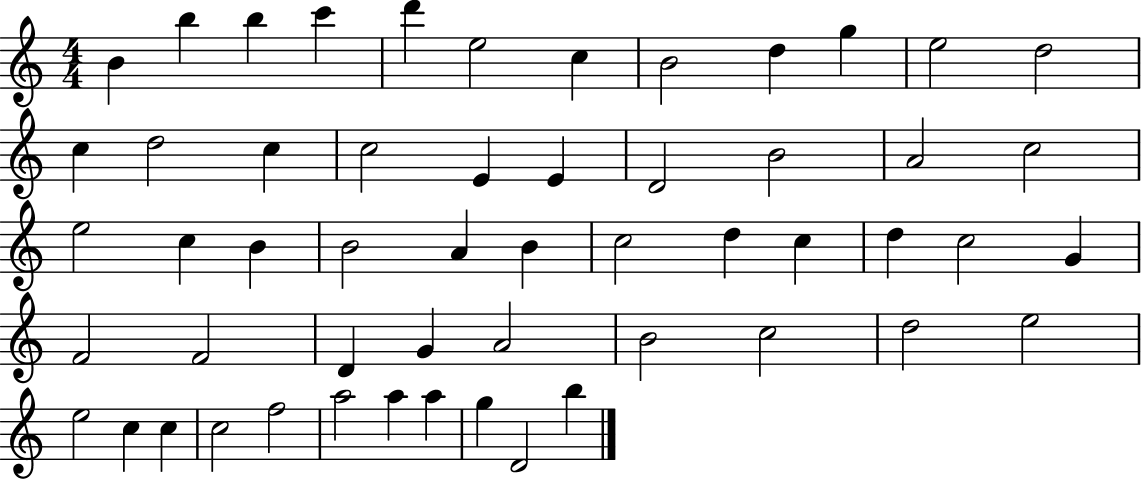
X:1
T:
M:4/4
L:1/8
K:C
B2 b2 b2 c'2 | d'2 e4 c2 | B4 d2 g2 | e4 d4 |
c2 d4 c2 | c4 E2 E2 | D4 B4 | A4 c4 |
e4 c2 B2 | B4 A2 B2 | c4 d2 c2 | d2 c4 G2 |
F4 F4 | D2 G2 A4 | B4 c4 | d4 e4 |
e4 c2 c2 | c4 f4 | a4 a2 a2 | g2 D4 b2 |]